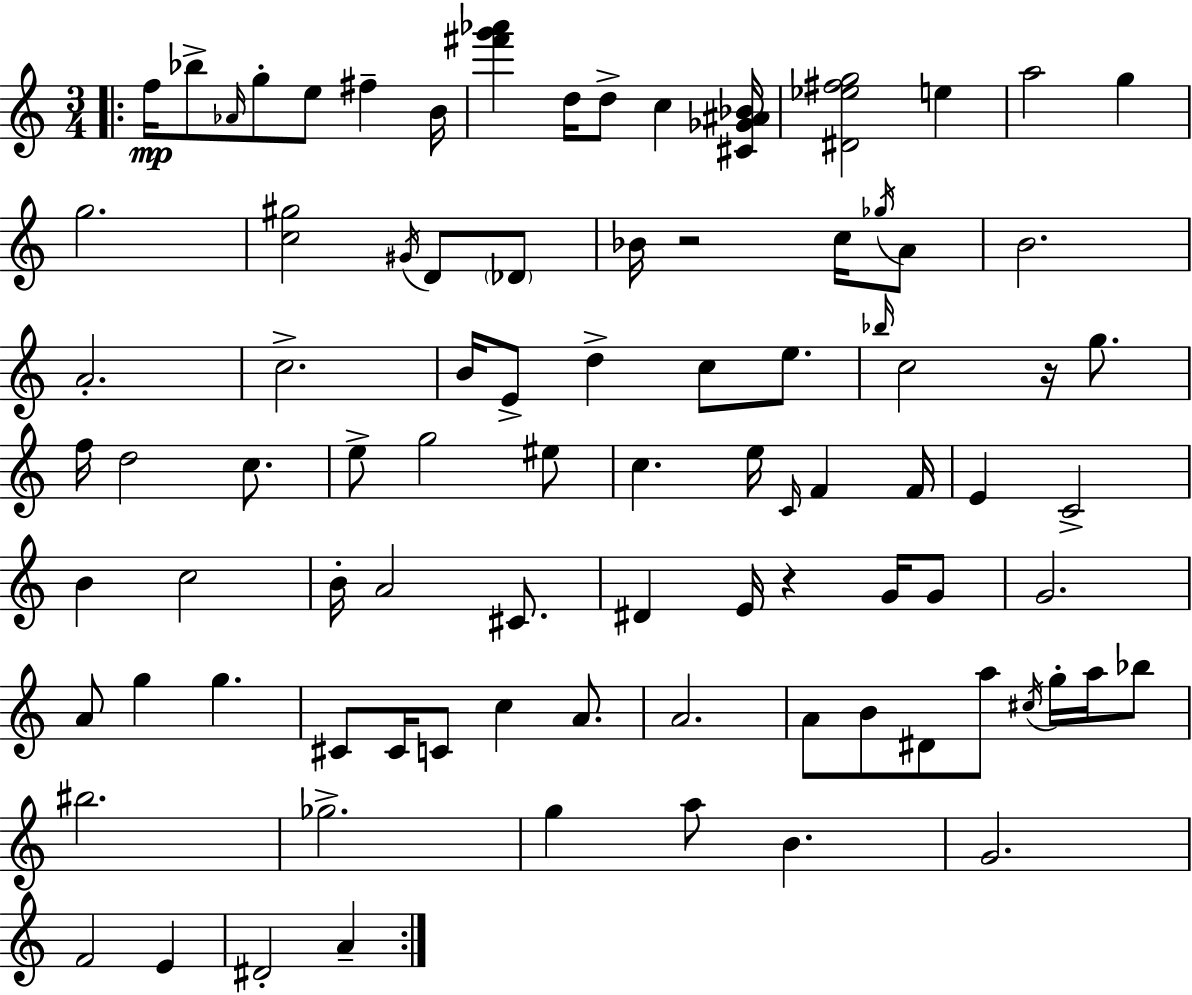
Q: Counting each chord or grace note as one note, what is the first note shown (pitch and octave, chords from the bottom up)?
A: F5